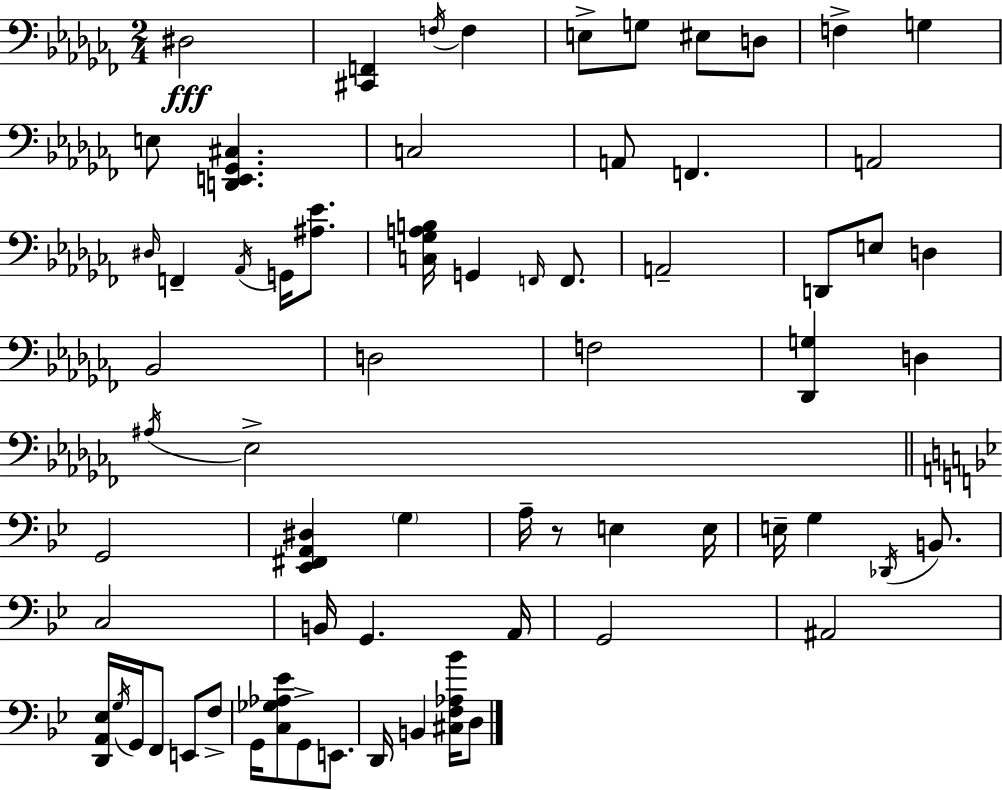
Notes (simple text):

D#3/h [C#2,F2]/q {F3/s} F3/q E3/e G3/e E#3/e D3/e F3/q G3/q E3/e [D2,E2,Gb2,C#3]/q. C3/h A2/e F2/q. A2/h {D#3/s} F2/q {Ab2/s} G2/s [A#3,Eb4]/e. [C3,Gb3,A3,B3]/s G2/q {F2/s} F2/e. A2/h D2/e E3/e D3/q Bb2/h D3/h F3/h [Db2,G3]/q D3/q {A#3/s} Eb3/h G2/h [Eb2,F#2,A2,D#3]/q G3/q A3/s R/e E3/q E3/s E3/s G3/q {Db2/s} B2/e. C3/h B2/s G2/q. A2/s G2/h A#2/h [D2,A2,Eb3]/s {G3/s} G2/s F2/e E2/e F3/e G2/s [C3,Gb3,Ab3,Eb4]/e G2/e E2/e. D2/s B2/q [C#3,F3,Ab3,Bb4]/s D3/e